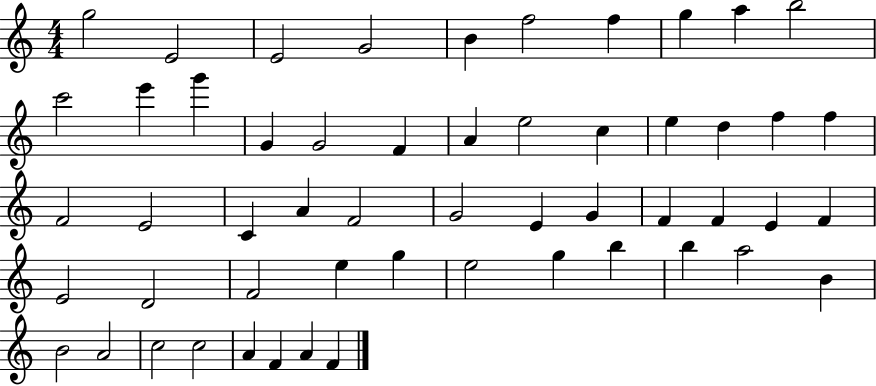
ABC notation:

X:1
T:
M:4/4
L:1/8
K:C
g4 E4 | E4 G4 | B2 f4 f2 | g2 a2 b4 |
c'4 e'2 g'2 | G2 G4 F2 | A2 e4 c2 | e2 d2 f2 f2 |
F4 E4 | C2 A2 F4 | G4 E2 G2 | F2 F2 E2 F2 |
E4 D4 | F4 e2 g2 | e4 g2 b2 | b2 a4 B2 |
B4 A4 | c4 c4 | A2 F2 A2 F2 |]